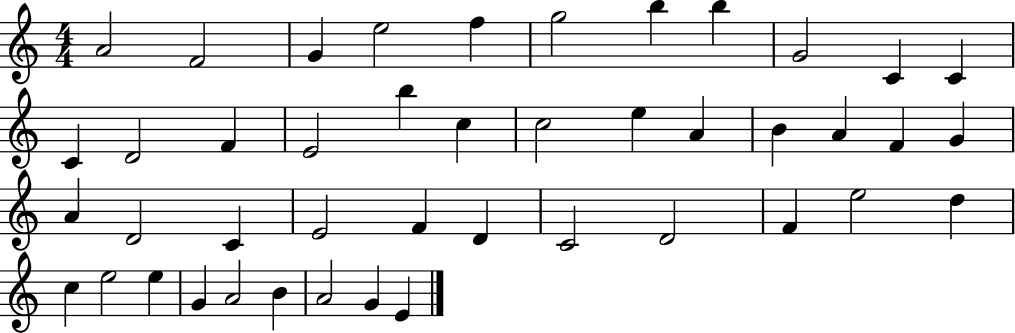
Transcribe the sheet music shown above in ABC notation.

X:1
T:
M:4/4
L:1/8
K:C
A4 F4 | G2 e4 f2 | g4 b2 b2 | G4 C2 C2 |
C2 D4 F2 | E4 b2 c2 | c4 e2 A2 | B2 A2 F2 G2 |
A2 D4 C2 | E4 F2 D2 | C4 D4 | F2 e4 d2 |
c2 e4 e2 | G2 A4 B2 | A4 G2 E2 |]